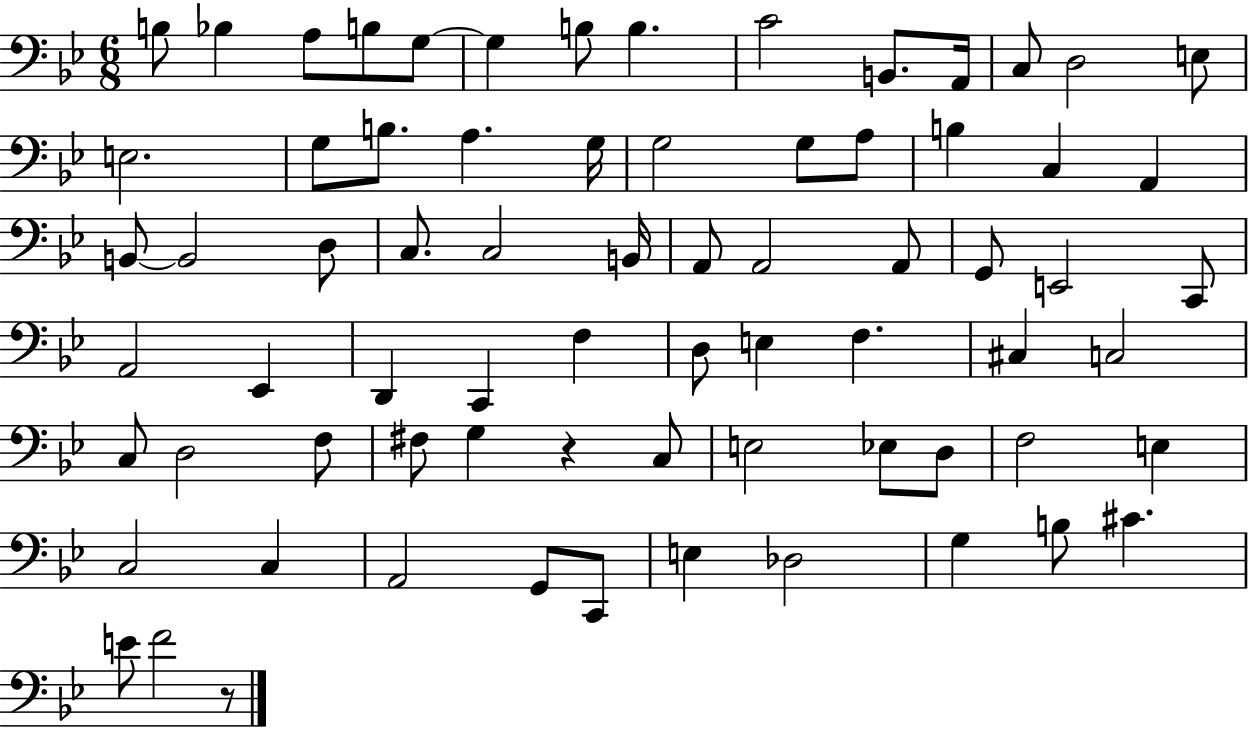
X:1
T:
M:6/8
L:1/8
K:Bb clef=bass
=B, _B,2 A, =B, G,- | G,2 =B, =B,3 | C4 =B,,3/2 A,,/2 | C, D,4 =E, |
=E,6 | G, =B,3/2 A,3 G,/2 | G,4 G, A, | =B,2 C,2 A,,2 |
=B,,- =B,,4 D, | C,3/2 C,4 =B,,/2 | A,, A,,4 A,, | G,, =E,,4 C,, |
A,,4 E,,2 | D,,2 C,,2 F,2 | D, =E,2 F,3 | ^C,2 =C,4 |
C, D,4 F, | ^F, G,2 z2 C, | =E,4 _E, D, | F,4 =E,2 |
C,4 C,2 | A,,4 G,, C,, | =E,2 _D,4 | G,2 =B, ^C3 |
=E F4 z |]